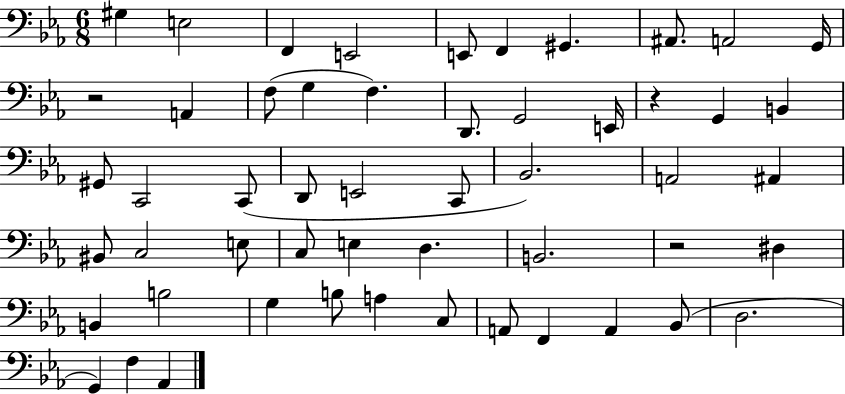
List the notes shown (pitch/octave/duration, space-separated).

G#3/q E3/h F2/q E2/h E2/e F2/q G#2/q. A#2/e. A2/h G2/s R/h A2/q F3/e G3/q F3/q. D2/e. G2/h E2/s R/q G2/q B2/q G#2/e C2/h C2/e D2/e E2/h C2/e Bb2/h. A2/h A#2/q B#2/e C3/h E3/e C3/e E3/q D3/q. B2/h. R/h D#3/q B2/q B3/h G3/q B3/e A3/q C3/e A2/e F2/q A2/q Bb2/e D3/h. G2/q F3/q Ab2/q